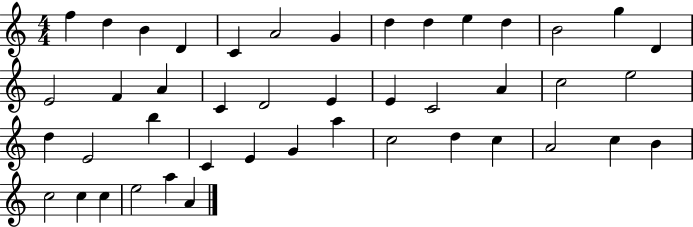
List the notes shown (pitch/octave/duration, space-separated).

F5/q D5/q B4/q D4/q C4/q A4/h G4/q D5/q D5/q E5/q D5/q B4/h G5/q D4/q E4/h F4/q A4/q C4/q D4/h E4/q E4/q C4/h A4/q C5/h E5/h D5/q E4/h B5/q C4/q E4/q G4/q A5/q C5/h D5/q C5/q A4/h C5/q B4/q C5/h C5/q C5/q E5/h A5/q A4/q